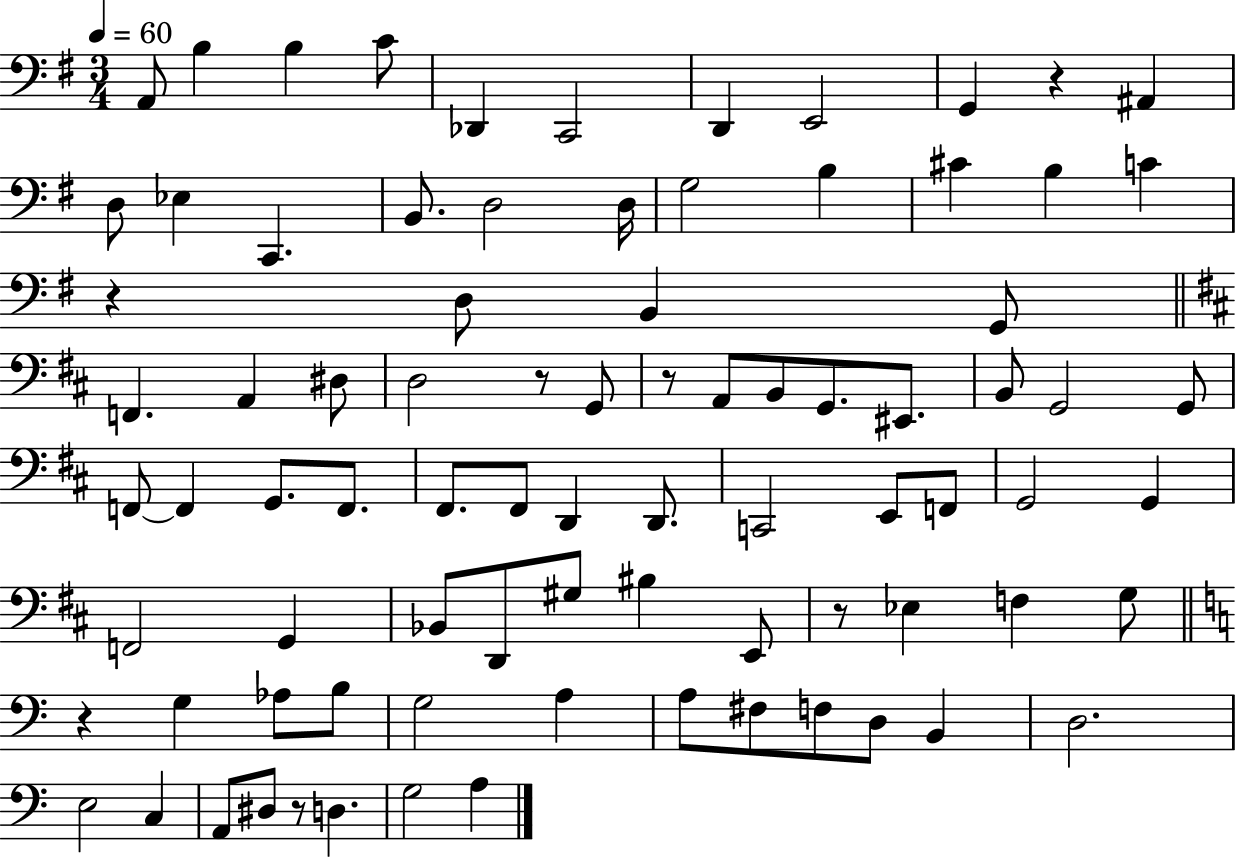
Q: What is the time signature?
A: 3/4